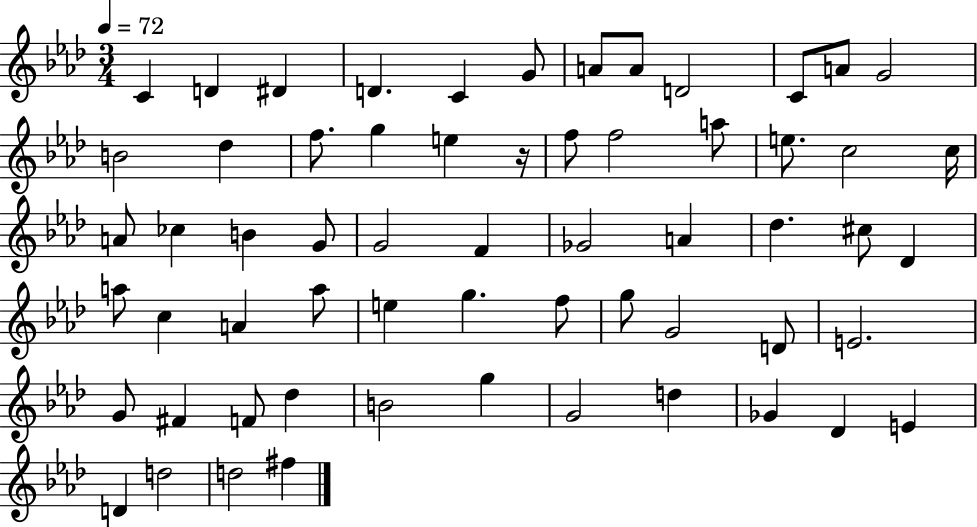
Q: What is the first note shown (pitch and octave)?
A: C4